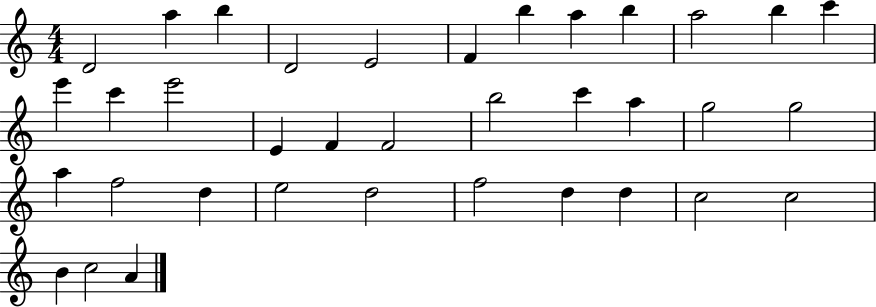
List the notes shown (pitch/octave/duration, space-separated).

D4/h A5/q B5/q D4/h E4/h F4/q B5/q A5/q B5/q A5/h B5/q C6/q E6/q C6/q E6/h E4/q F4/q F4/h B5/h C6/q A5/q G5/h G5/h A5/q F5/h D5/q E5/h D5/h F5/h D5/q D5/q C5/h C5/h B4/q C5/h A4/q